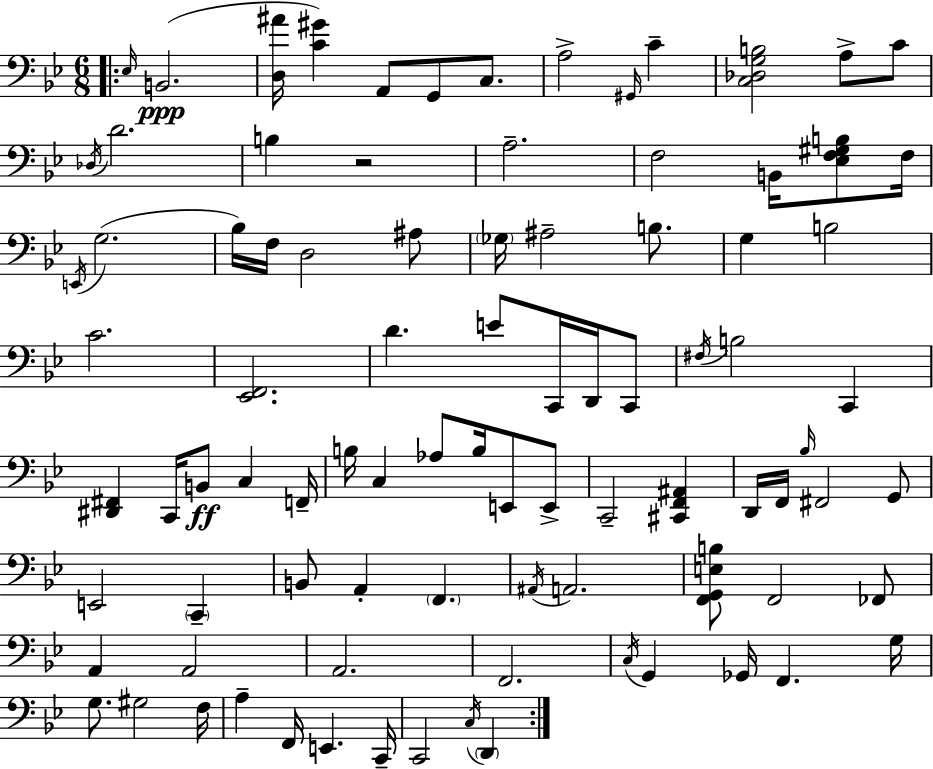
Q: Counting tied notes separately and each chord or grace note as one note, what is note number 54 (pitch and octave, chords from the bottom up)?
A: C2